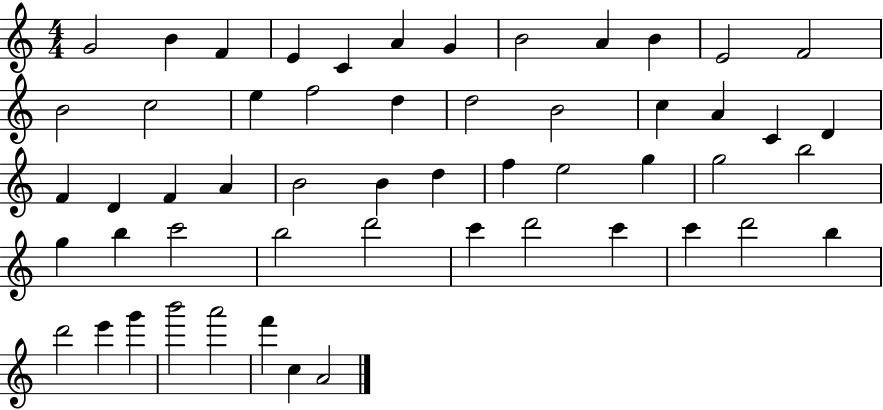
X:1
T:
M:4/4
L:1/8
K:C
G4 B2 F2 | E2 C2 A2 G2 | B4 A2 B2 | E4 F4 |
B4 c4 | e2 f4 d2 | d4 B4 | c2 A2 C2 D2 |
F2 D2 F2 A2 | B4 B2 d2 | f2 e4 g2 | g4 b4 |
g2 b2 c'4 | b4 d'4 | c'2 d'4 c'2 | c'2 d'4 b2 |
d'4 e'2 g'2 | b'4 a'4 | f'2 c2 A4 |]